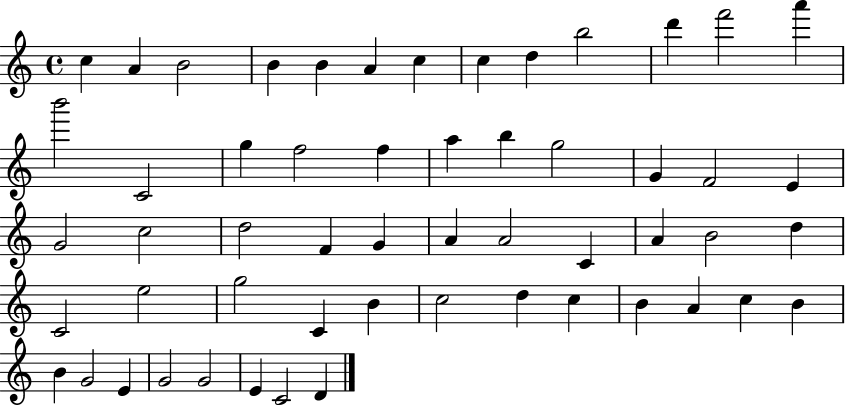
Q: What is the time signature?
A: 4/4